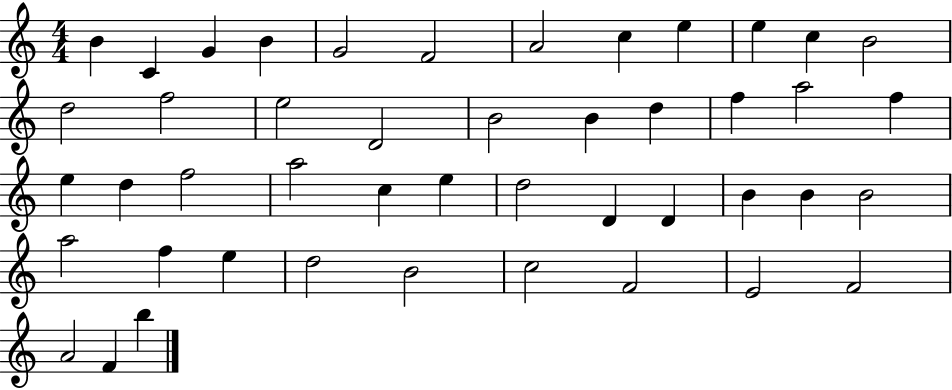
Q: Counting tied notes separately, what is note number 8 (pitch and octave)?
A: C5